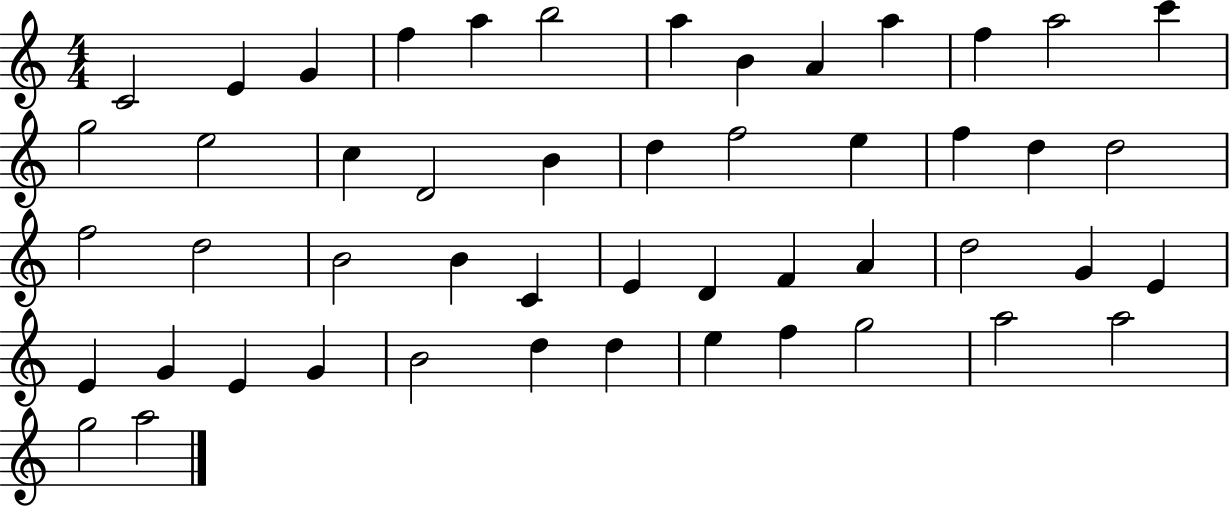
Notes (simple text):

C4/h E4/q G4/q F5/q A5/q B5/h A5/q B4/q A4/q A5/q F5/q A5/h C6/q G5/h E5/h C5/q D4/h B4/q D5/q F5/h E5/q F5/q D5/q D5/h F5/h D5/h B4/h B4/q C4/q E4/q D4/q F4/q A4/q D5/h G4/q E4/q E4/q G4/q E4/q G4/q B4/h D5/q D5/q E5/q F5/q G5/h A5/h A5/h G5/h A5/h